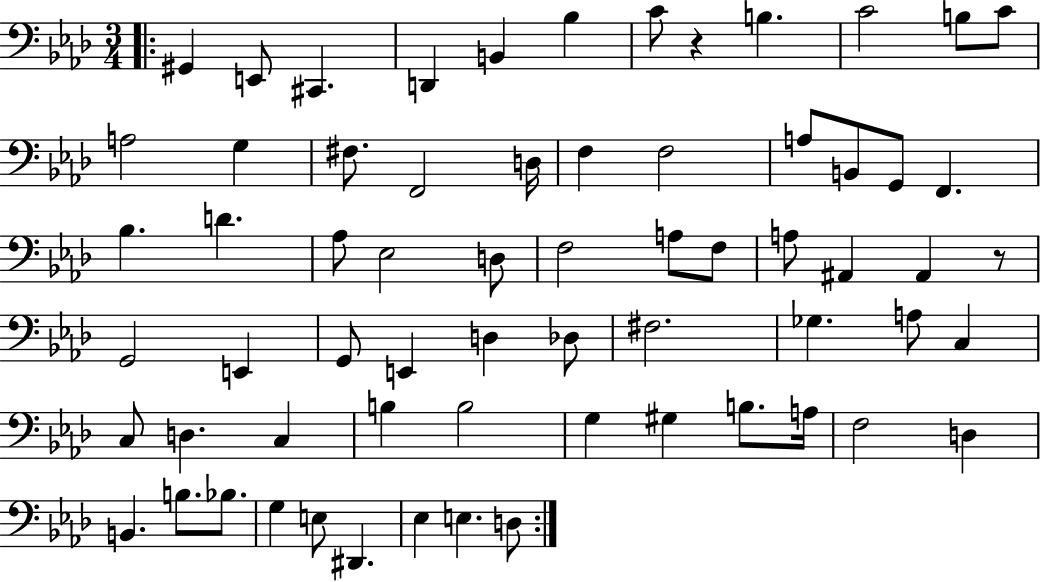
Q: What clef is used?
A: bass